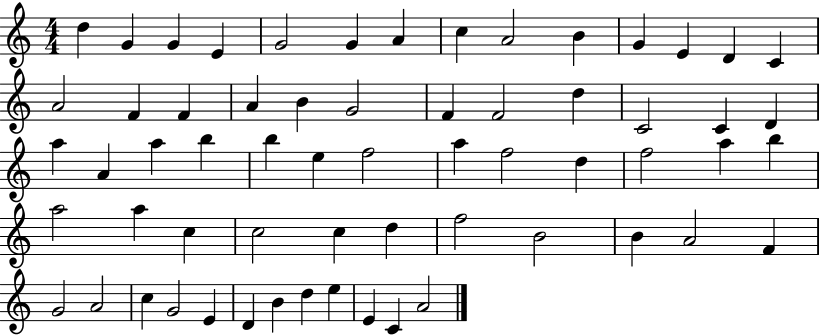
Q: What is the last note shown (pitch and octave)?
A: A4